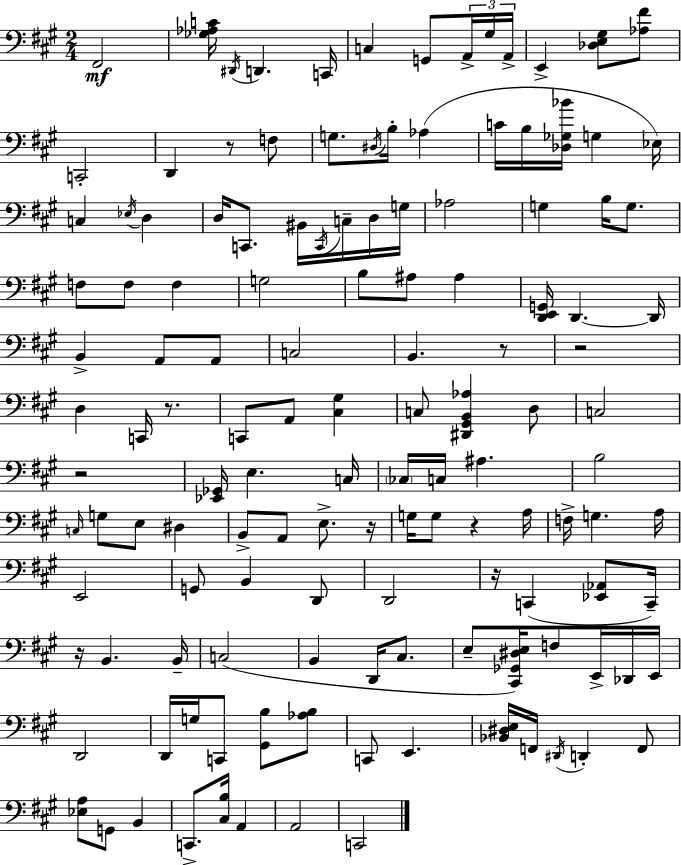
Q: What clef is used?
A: bass